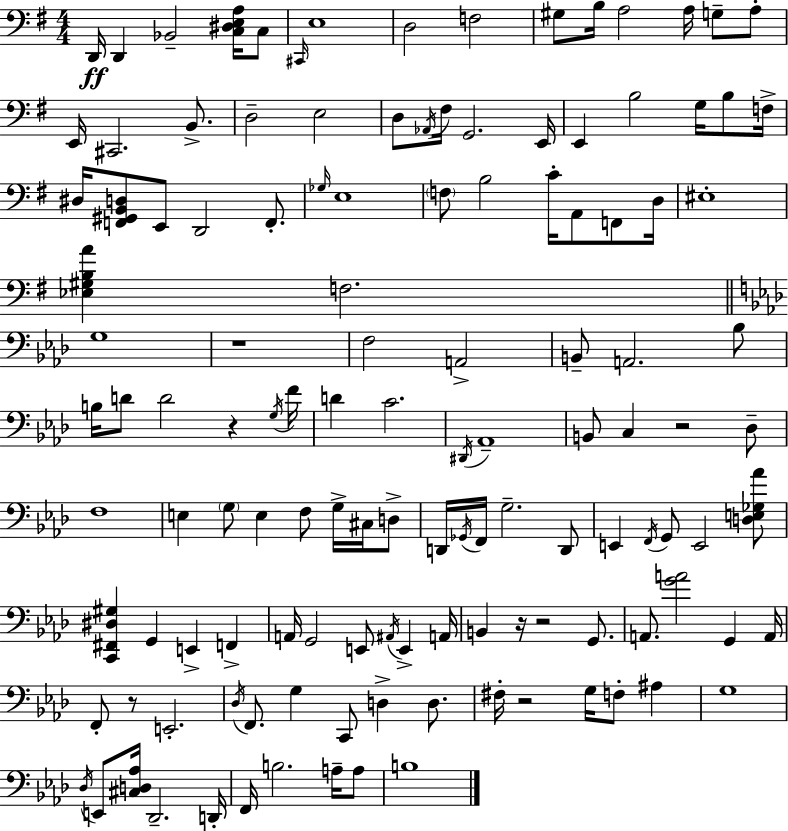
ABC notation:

X:1
T:
M:4/4
L:1/8
K:G clef=bass
!ff!D,,/2 D,,2 !tenuto!_B,,4 [C,^D,E,A,]/2 C, | {^C,,/2} E,8 | D,4 =F,4 | ^G, B,/2 A,4 A,/2 !tenuto!=G, .A, |
E,,/2 ^C,,6 !accent!B,,3/2 | !tenuto!D,4 E,4 | D, {/_A,,/2} F,/2 G,,6 E,,/2 | E,,2 B,4 G,/2 B, !accent!=F,/2 |
^D,/2 [=F,,^G,,B,,=D,] E,, =D,,4 .=F,,3/2 | {_G,/2} E,8 | =F, B,4 .C/2 A,, =F,, D,/2 | .^E,8 |
[_E,^G,B,A]2 =F,6 ||
K:Ab clef=bass
G,8 | z8 | F,4 !accent!=A,,4 | !tenuto!=B,, =A,,6 _B, |
=B,/2 =D =D4 z2 {/G,/2} F/2 | =D2 C6 | {/^D,,/2} !tenuto!A,,8 | =B,, C,2 z4 !tenuto!D, |
F,8 | =E,2 G, =E,2 F, !accent!G,/2 ^C,/2 !accent!=D, | =D,,/2 {/_G,,/2} F,,/2 !tenuto!=G,6 =D,, | =E,,2 {/F,,/2} G,, =E,,4 [=D,=E,_G,A] |
[C,,^F,,^D,^G,]2 =G,,2 !accent!=E,,2 !accent!=F,,2 | =A,,/2 G,,4 =E,, {/^A,,/2} !accent!=E,,2 =A,,/2 | =B,,2 z/2 z4 G,,3/2 | =A,,3/2 [G=A]4 G,,2 =A,,/2 |
.F,, z .=E,,6 | {/D,/2} F,,3/2 G,2 C,, !accent!=D,2 =D,3/2 | .^F,/2 z4 G,/2 .=F, ^A,2 | G,8 |
{/D,/2} =E,, [^C,=D,A,]/2 !tenuto!_D,,6 .=D,,/2 | F,,/2 =B,6 !tenuto!=A,/2 =A, | =B,8 |]